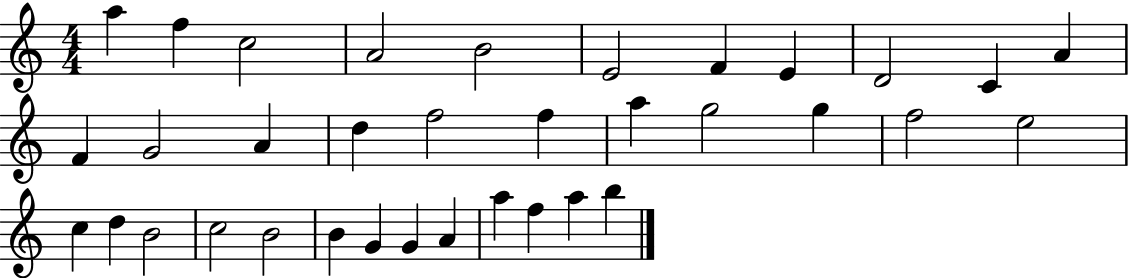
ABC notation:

X:1
T:
M:4/4
L:1/8
K:C
a2 f2 c4 | A4 B4 | E4 F2 E2 | D4 C2 A2 |
F2 G4 A2 | d2 f4 f2 | a2 g4 g2 | f4 e4 |
c2 d2 B4 | c4 B4 | B2 G2 G2 A2 | a2 f2 a2 b2 |]